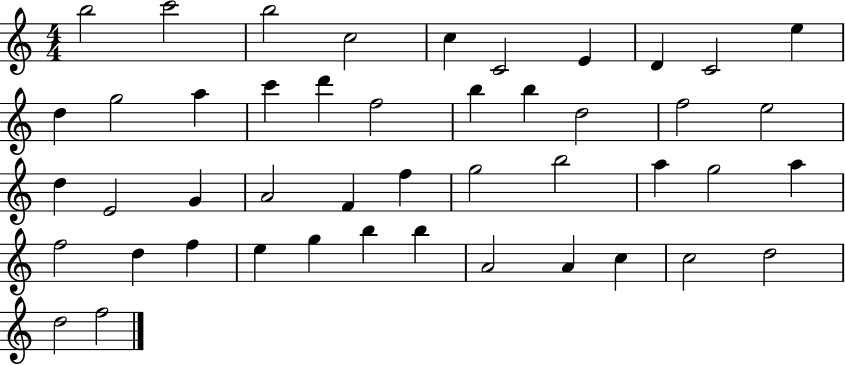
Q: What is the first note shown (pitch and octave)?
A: B5